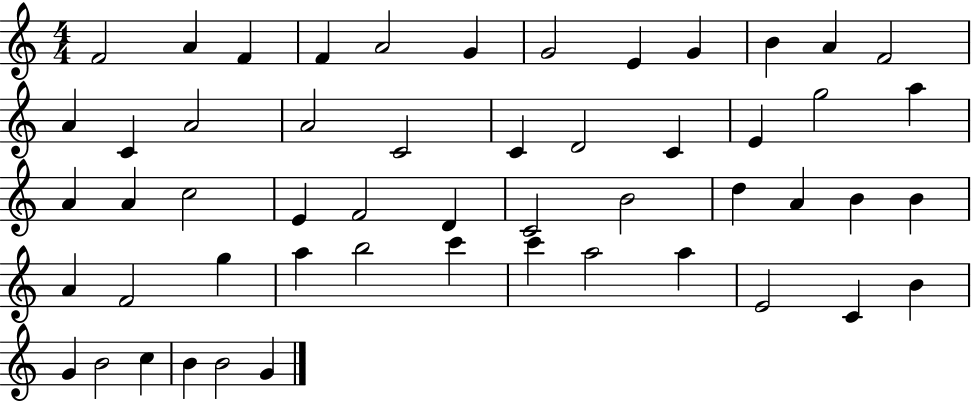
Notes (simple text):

F4/h A4/q F4/q F4/q A4/h G4/q G4/h E4/q G4/q B4/q A4/q F4/h A4/q C4/q A4/h A4/h C4/h C4/q D4/h C4/q E4/q G5/h A5/q A4/q A4/q C5/h E4/q F4/h D4/q C4/h B4/h D5/q A4/q B4/q B4/q A4/q F4/h G5/q A5/q B5/h C6/q C6/q A5/h A5/q E4/h C4/q B4/q G4/q B4/h C5/q B4/q B4/h G4/q